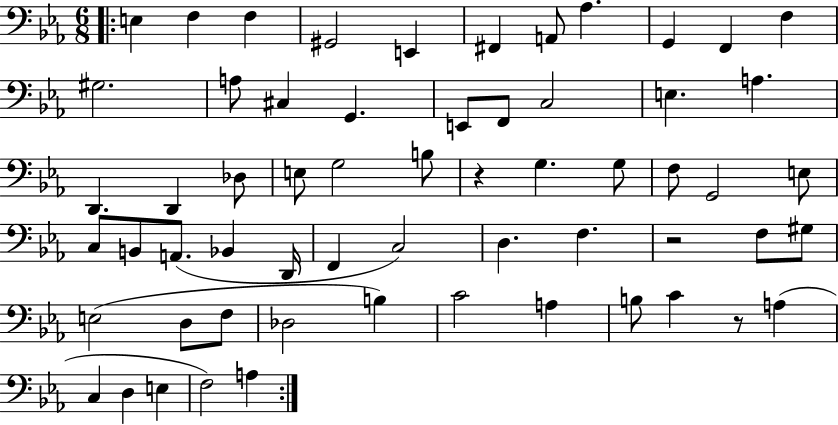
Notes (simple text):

E3/q F3/q F3/q G#2/h E2/q F#2/q A2/e Ab3/q. G2/q F2/q F3/q G#3/h. A3/e C#3/q G2/q. E2/e F2/e C3/h E3/q. A3/q. D2/q. D2/q Db3/e E3/e G3/h B3/e R/q G3/q. G3/e F3/e G2/h E3/e C3/e B2/e A2/e. Bb2/q D2/s F2/q C3/h D3/q. F3/q. R/h F3/e G#3/e E3/h D3/e F3/e Db3/h B3/q C4/h A3/q B3/e C4/q R/e A3/q C3/q D3/q E3/q F3/h A3/q